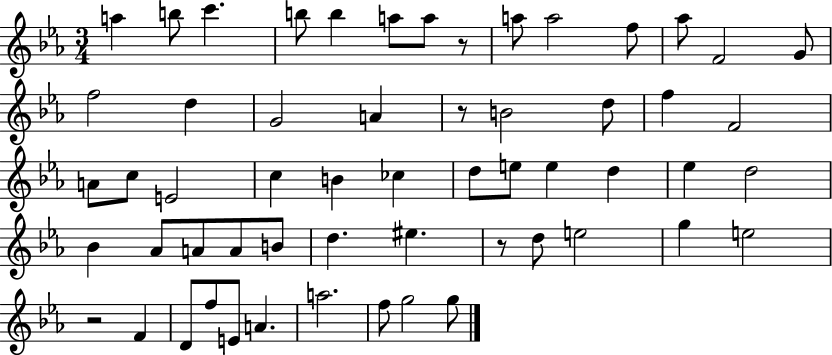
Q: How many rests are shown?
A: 4